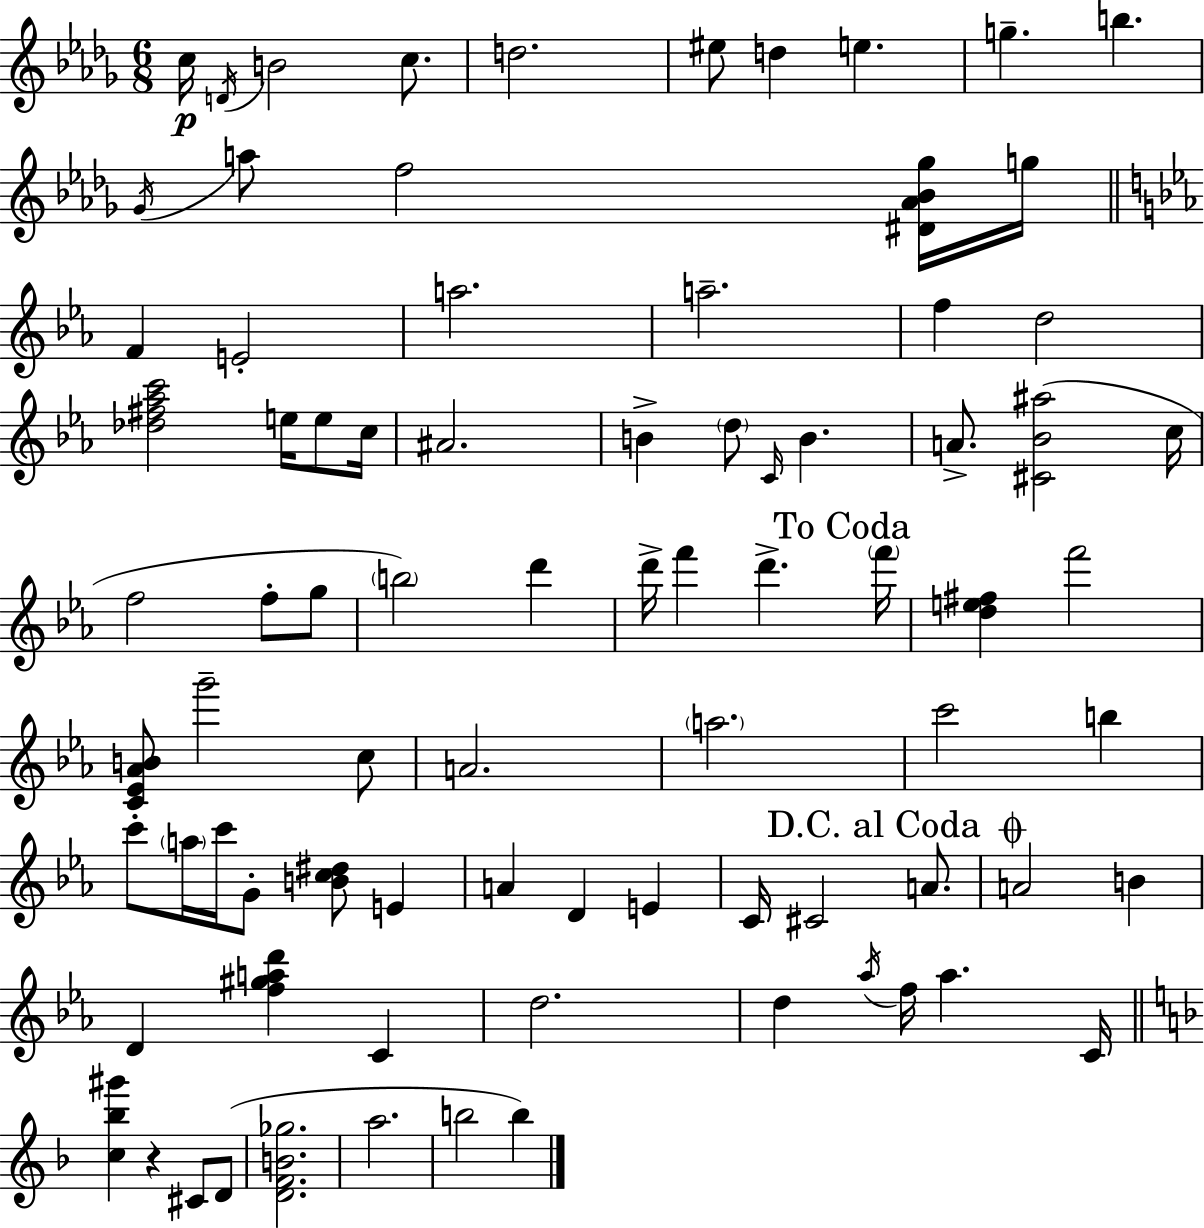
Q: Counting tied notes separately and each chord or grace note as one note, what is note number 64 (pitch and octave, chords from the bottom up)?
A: A4